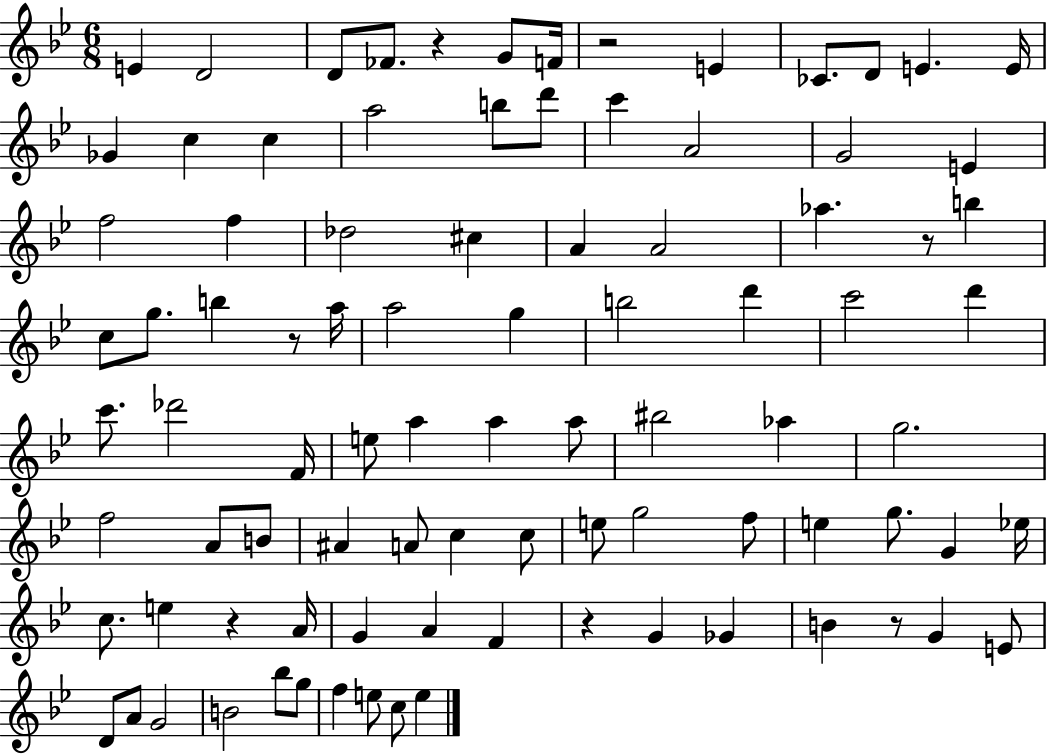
{
  \clef treble
  \numericTimeSignature
  \time 6/8
  \key bes \major
  e'4 d'2 | d'8 fes'8. r4 g'8 f'16 | r2 e'4 | ces'8. d'8 e'4. e'16 | \break ges'4 c''4 c''4 | a''2 b''8 d'''8 | c'''4 a'2 | g'2 e'4 | \break f''2 f''4 | des''2 cis''4 | a'4 a'2 | aes''4. r8 b''4 | \break c''8 g''8. b''4 r8 a''16 | a''2 g''4 | b''2 d'''4 | c'''2 d'''4 | \break c'''8. des'''2 f'16 | e''8 a''4 a''4 a''8 | bis''2 aes''4 | g''2. | \break f''2 a'8 b'8 | ais'4 a'8 c''4 c''8 | e''8 g''2 f''8 | e''4 g''8. g'4 ees''16 | \break c''8. e''4 r4 a'16 | g'4 a'4 f'4 | r4 g'4 ges'4 | b'4 r8 g'4 e'8 | \break d'8 a'8 g'2 | b'2 bes''8 g''8 | f''4 e''8 c''8 e''4 | \bar "|."
}